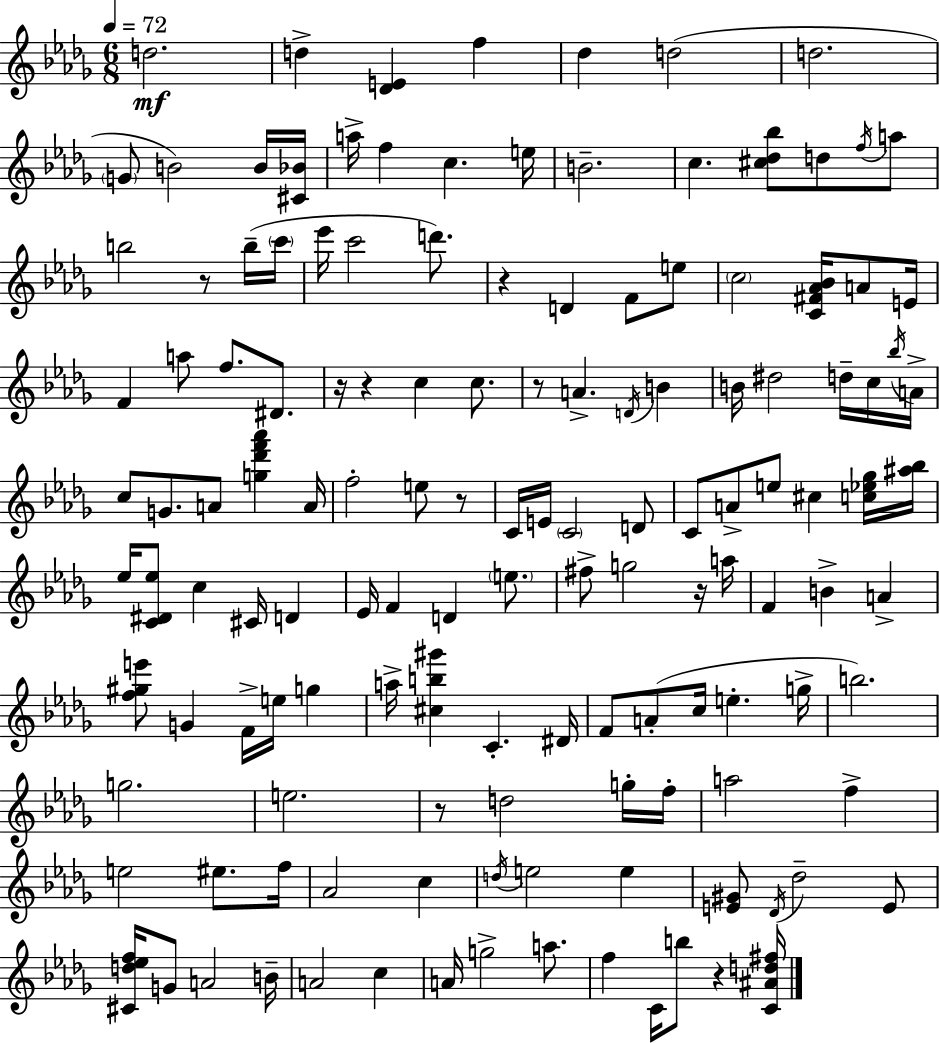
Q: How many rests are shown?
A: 9